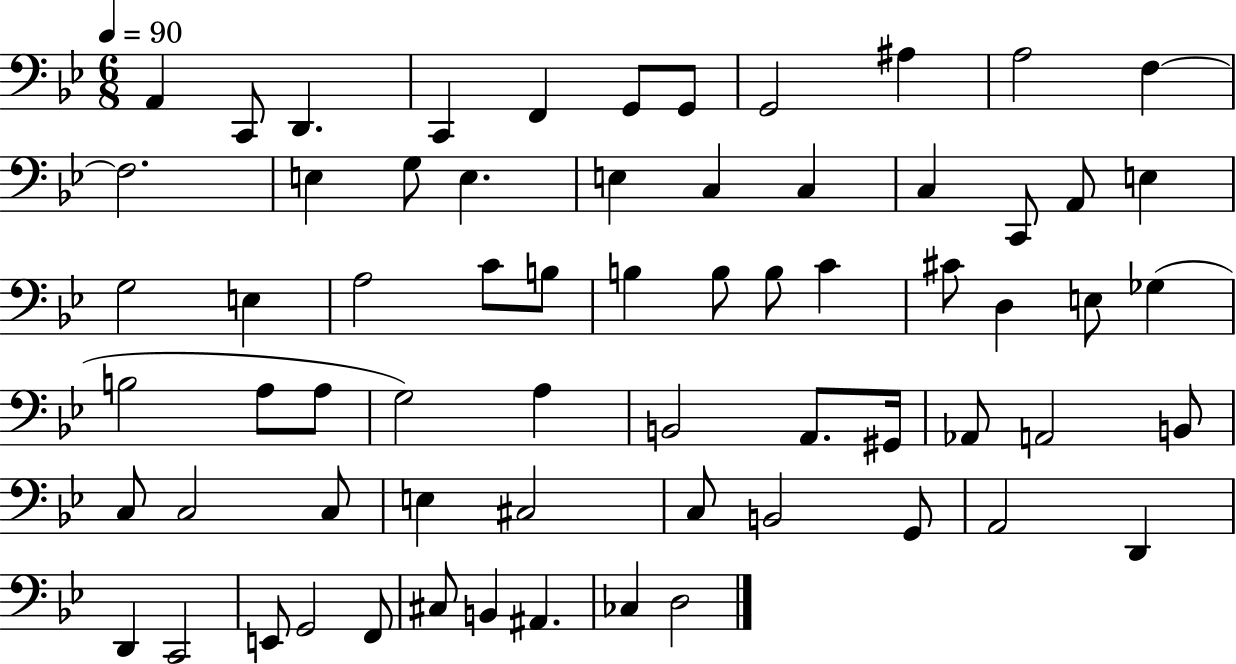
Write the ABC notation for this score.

X:1
T:
M:6/8
L:1/8
Q:1/4=90
K:Bb clef=bass
A,,2 C,, D,,3 | C,,2 F,,2 G,, G,, | G,,4 ^A,2 | A,4 F,2- |
F,6 | =E,2 G, =E,3 | =E,2 C,2 C,2 | C,2 C,, A,, =E,2 |
G,4 =E,2 | A,4 C =B, | =B,2 =B, =B, C2 | ^C D,2 =E, (_G,2 |
=B,4 A, A, | G,4) A,2 | =B,,4 A,,3/2 ^G,,/2 | _A,, =A,,4 =B,, |
C, C,4 C, | =E,2 ^C,4 | C, =B,,4 G,, | A,,4 D,,2 |
D,,2 C,,4 | =E,, G,,4 F,, | ^C, =B,,2 ^A,,3 | _C,2 D,4 |]